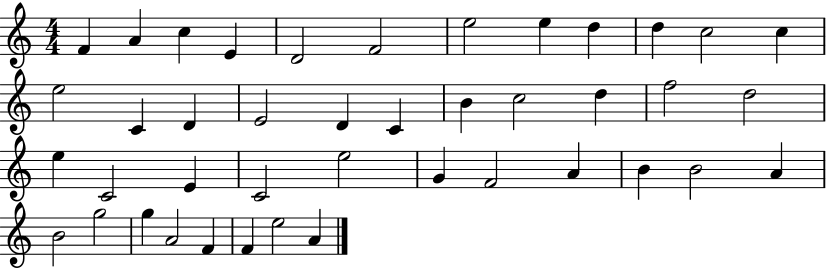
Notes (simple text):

F4/q A4/q C5/q E4/q D4/h F4/h E5/h E5/q D5/q D5/q C5/h C5/q E5/h C4/q D4/q E4/h D4/q C4/q B4/q C5/h D5/q F5/h D5/h E5/q C4/h E4/q C4/h E5/h G4/q F4/h A4/q B4/q B4/h A4/q B4/h G5/h G5/q A4/h F4/q F4/q E5/h A4/q